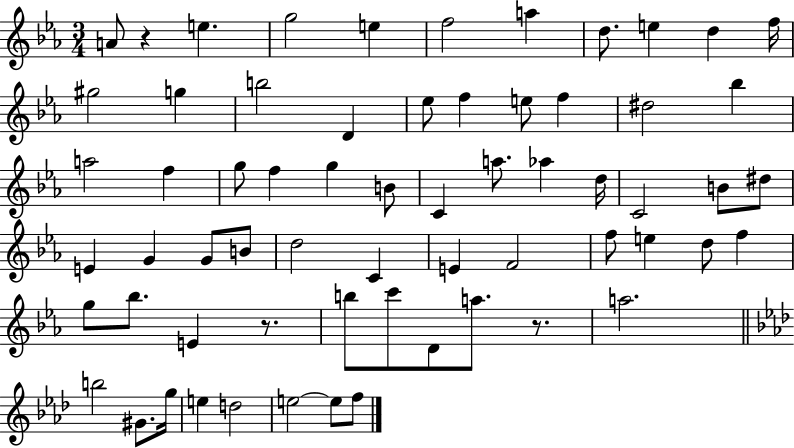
A4/e R/q E5/q. G5/h E5/q F5/h A5/q D5/e. E5/q D5/q F5/s G#5/h G5/q B5/h D4/q Eb5/e F5/q E5/e F5/q D#5/h Bb5/q A5/h F5/q G5/e F5/q G5/q B4/e C4/q A5/e. Ab5/q D5/s C4/h B4/e D#5/e E4/q G4/q G4/e B4/e D5/h C4/q E4/q F4/h F5/e E5/q D5/e F5/q G5/e Bb5/e. E4/q R/e. B5/e C6/e D4/e A5/e. R/e. A5/h. B5/h G#4/e. G5/s E5/q D5/h E5/h E5/e F5/e